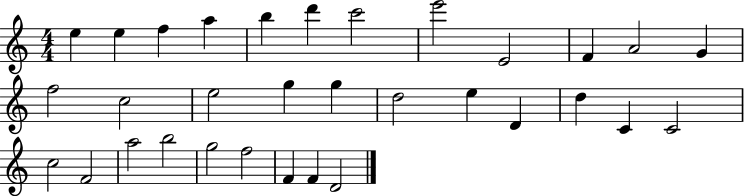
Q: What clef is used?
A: treble